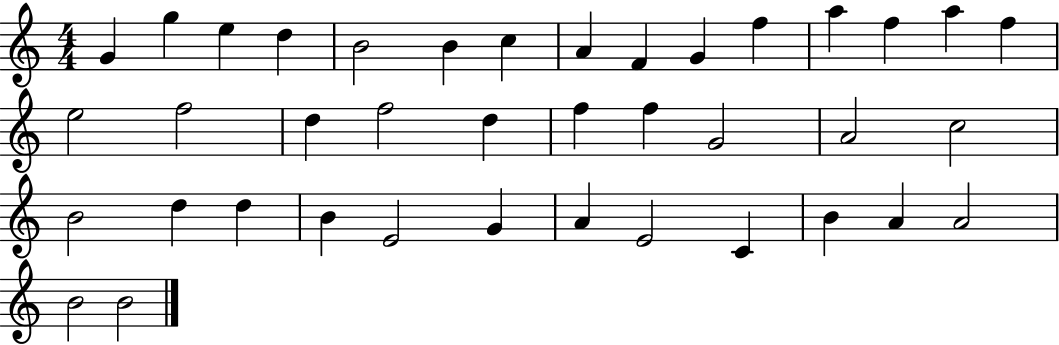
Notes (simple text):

G4/q G5/q E5/q D5/q B4/h B4/q C5/q A4/q F4/q G4/q F5/q A5/q F5/q A5/q F5/q E5/h F5/h D5/q F5/h D5/q F5/q F5/q G4/h A4/h C5/h B4/h D5/q D5/q B4/q E4/h G4/q A4/q E4/h C4/q B4/q A4/q A4/h B4/h B4/h